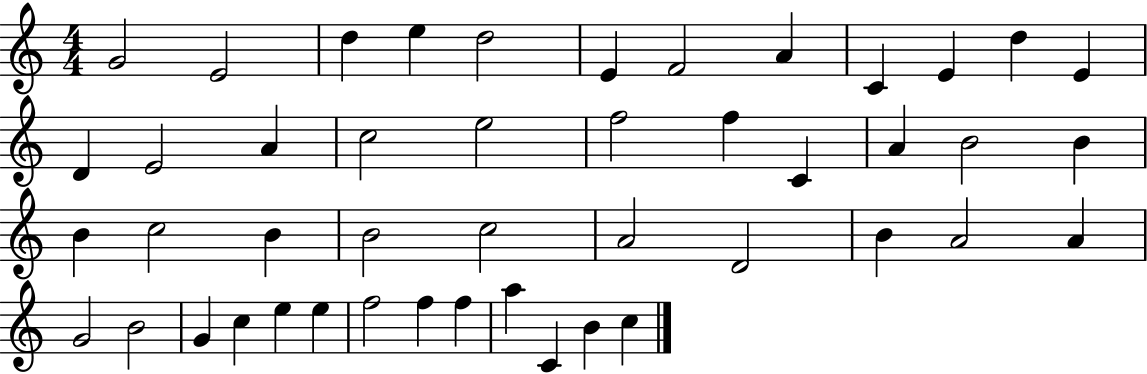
G4/h E4/h D5/q E5/q D5/h E4/q F4/h A4/q C4/q E4/q D5/q E4/q D4/q E4/h A4/q C5/h E5/h F5/h F5/q C4/q A4/q B4/h B4/q B4/q C5/h B4/q B4/h C5/h A4/h D4/h B4/q A4/h A4/q G4/h B4/h G4/q C5/q E5/q E5/q F5/h F5/q F5/q A5/q C4/q B4/q C5/q